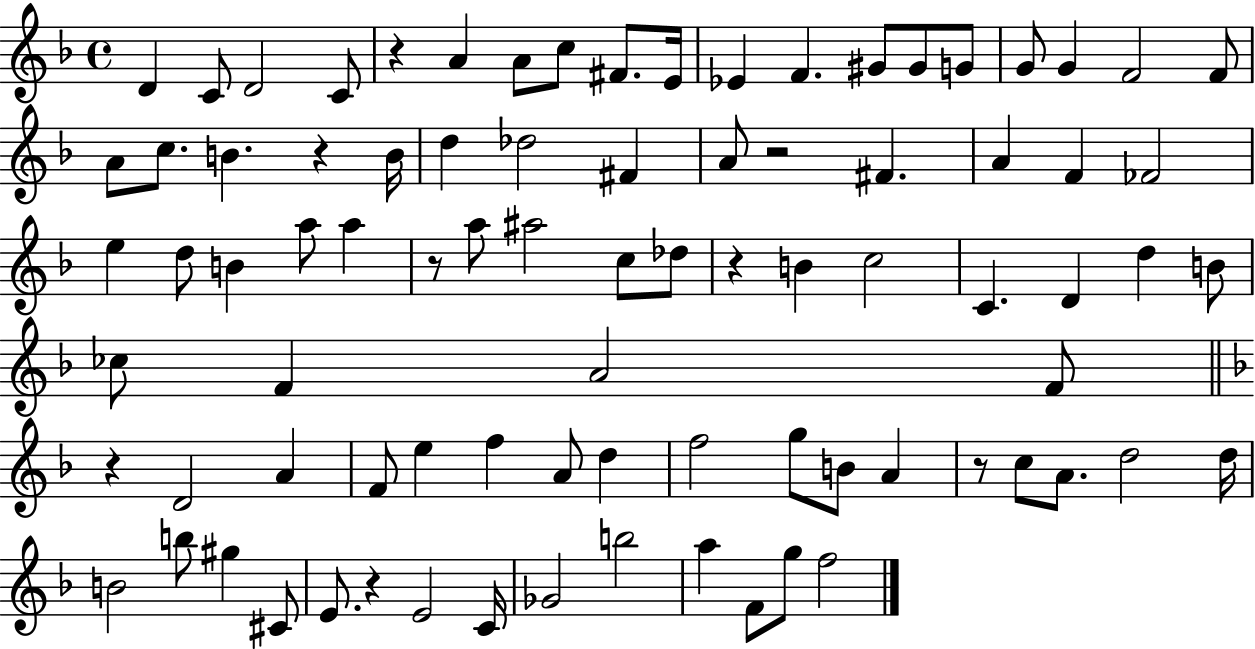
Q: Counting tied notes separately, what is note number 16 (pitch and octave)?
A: G4